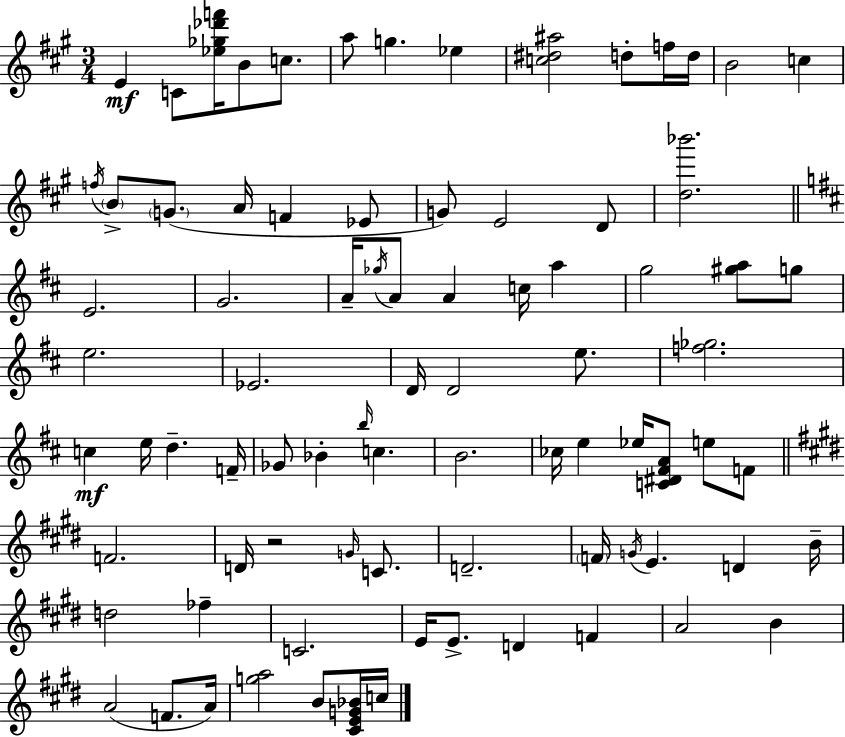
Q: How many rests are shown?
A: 1